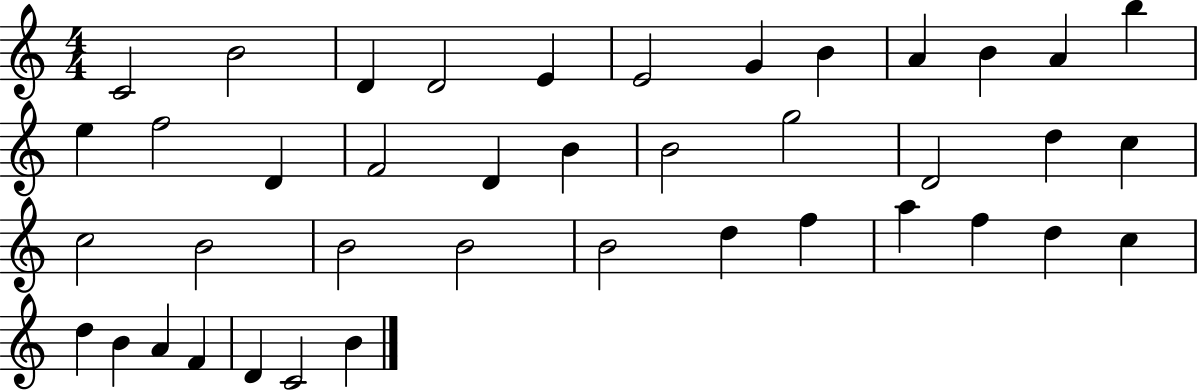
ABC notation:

X:1
T:
M:4/4
L:1/8
K:C
C4 B4 | D2 D4 E2 | E4 G2 B2 | A2 B2 A2 b2 |
e2 f4 D2 | F4 D2 B2 | B4 g4 | D4 d2 c2 |
c4 B4 | B4 B4 | B4 d2 f2 | a2 f2 d2 c2 |
d2 B2 A2 F2 | D2 C4 B2 |]